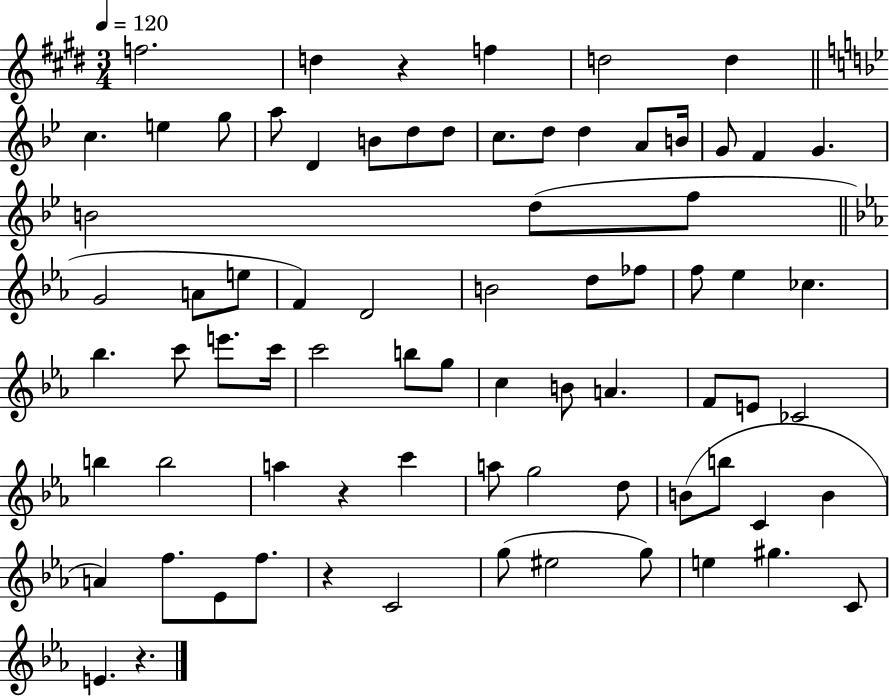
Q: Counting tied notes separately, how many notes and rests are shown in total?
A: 75